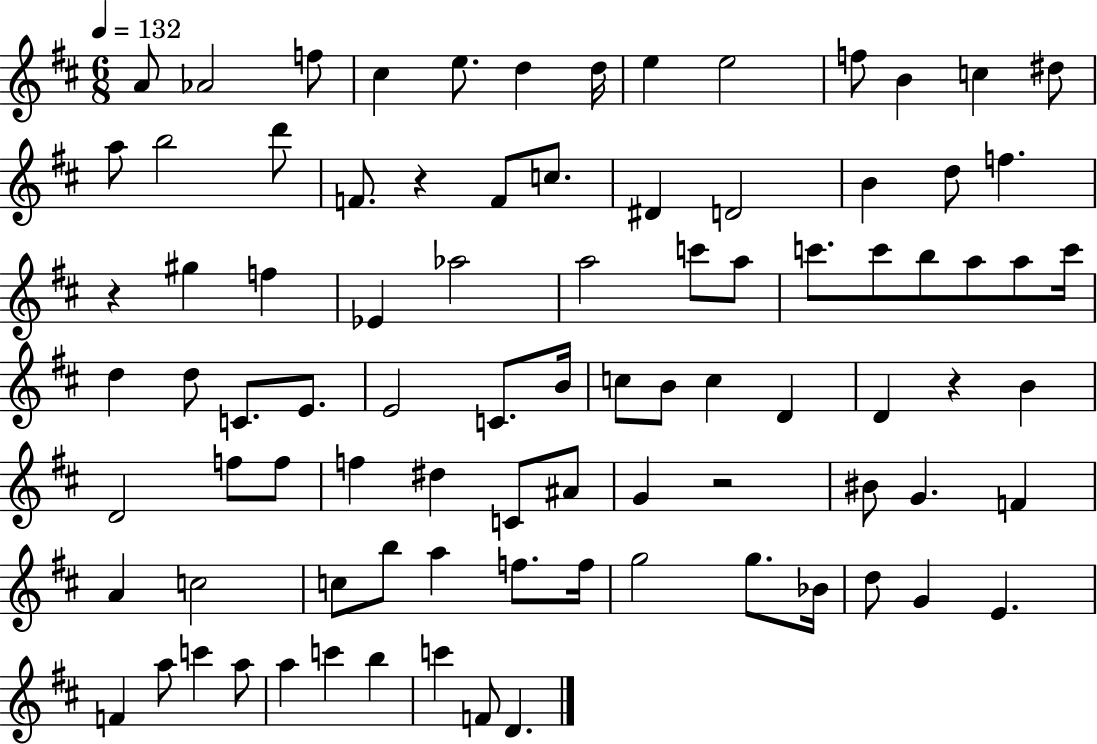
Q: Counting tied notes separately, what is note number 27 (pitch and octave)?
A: Eb4